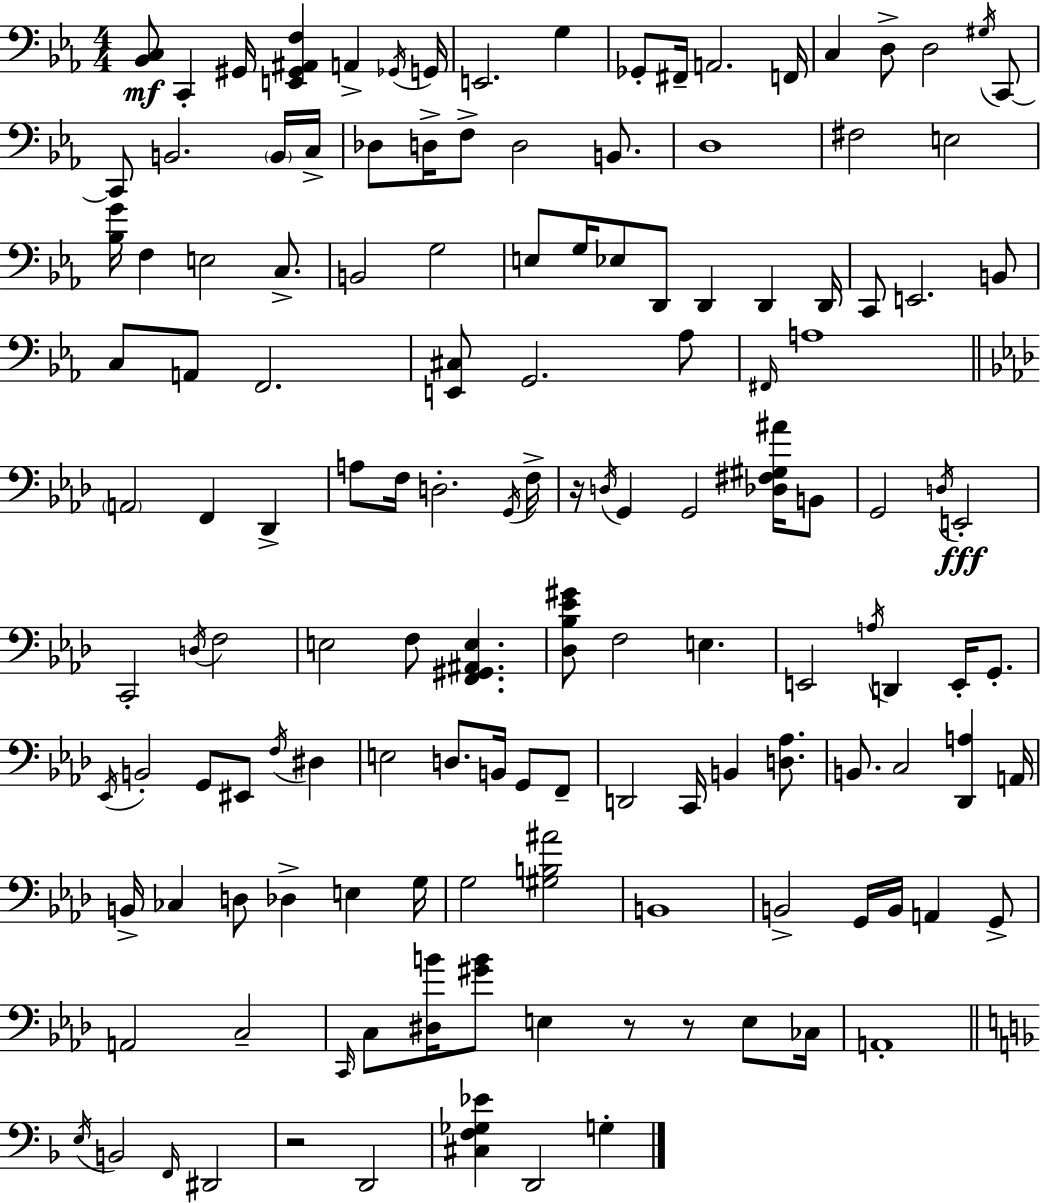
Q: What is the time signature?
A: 4/4